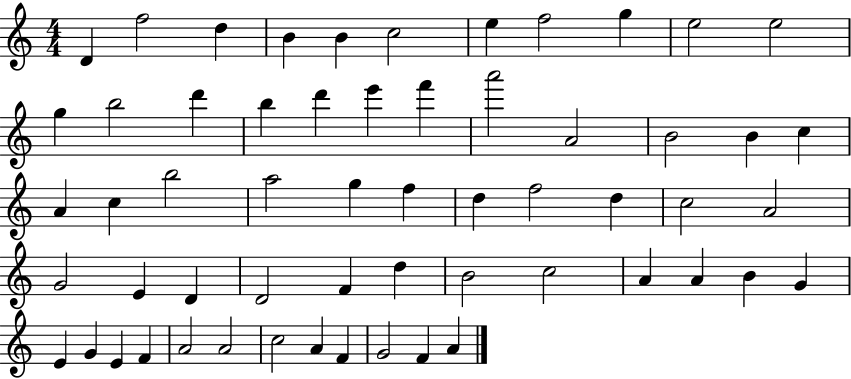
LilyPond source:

{
  \clef treble
  \numericTimeSignature
  \time 4/4
  \key c \major
  d'4 f''2 d''4 | b'4 b'4 c''2 | e''4 f''2 g''4 | e''2 e''2 | \break g''4 b''2 d'''4 | b''4 d'''4 e'''4 f'''4 | a'''2 a'2 | b'2 b'4 c''4 | \break a'4 c''4 b''2 | a''2 g''4 f''4 | d''4 f''2 d''4 | c''2 a'2 | \break g'2 e'4 d'4 | d'2 f'4 d''4 | b'2 c''2 | a'4 a'4 b'4 g'4 | \break e'4 g'4 e'4 f'4 | a'2 a'2 | c''2 a'4 f'4 | g'2 f'4 a'4 | \break \bar "|."
}